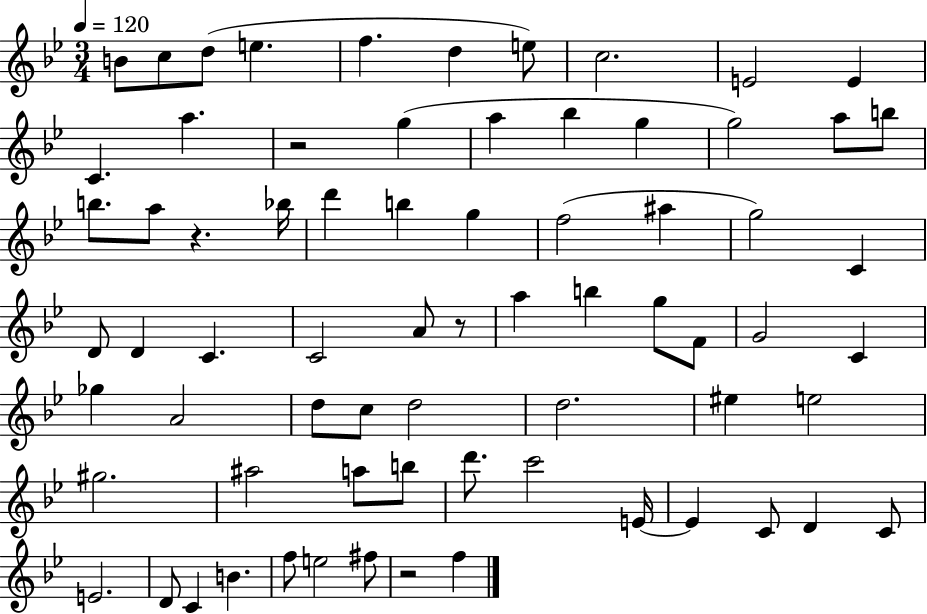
X:1
T:
M:3/4
L:1/8
Q:1/4=120
K:Bb
=B c (d =e3 | f3 d2 =e) | c6 | =E4 =E2 |
C3 a3 | z4 (g2 | a2 b2 g2 | g4) a =b |
=b3/2 a z3 _b/2 | d'2 =b2 g2 | (f4 ^a2 | g4) C2 |
D D2 C3 | C4 A z | a2 =b2 g F | G4 C2 |
_g2 A4 | d c d4 | d6 | ^e2 =e4 |
^g6 | ^a4 =a =b | d'3/2 c'4 =E/2- | =E2 C D2 C |
=E6 | D C2 =B3 | f =e4 ^f | z4 f2 |]